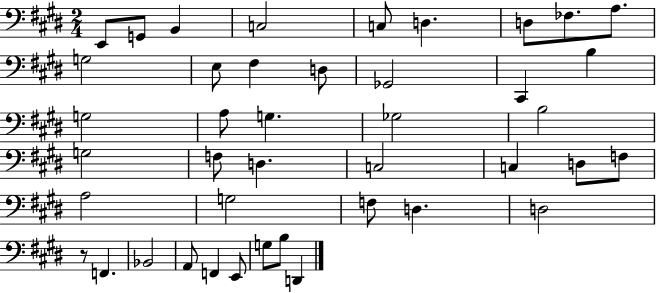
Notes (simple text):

E2/e G2/e B2/q C3/h C3/e D3/q. D3/e Fb3/e. A3/e. G3/h E3/e F#3/q D3/e Gb2/h C#2/q B3/q G3/h A3/e G3/q. Gb3/h B3/h G3/h F3/e D3/q. C3/h C3/q D3/e F3/e A3/h G3/h F3/e D3/q. D3/h R/e F2/q. Bb2/h A2/e F2/q E2/e G3/e B3/e D2/q